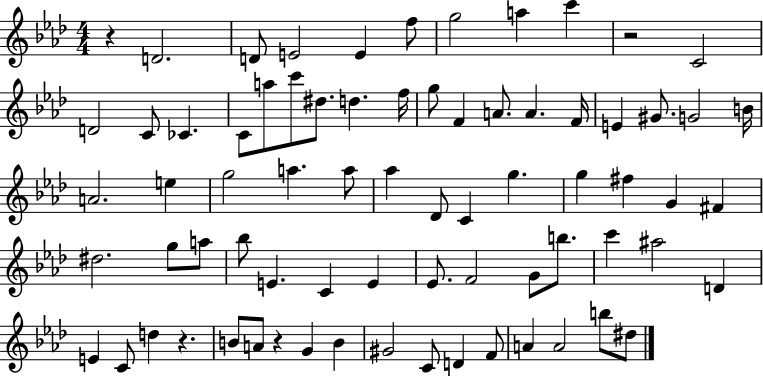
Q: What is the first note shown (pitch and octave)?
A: D4